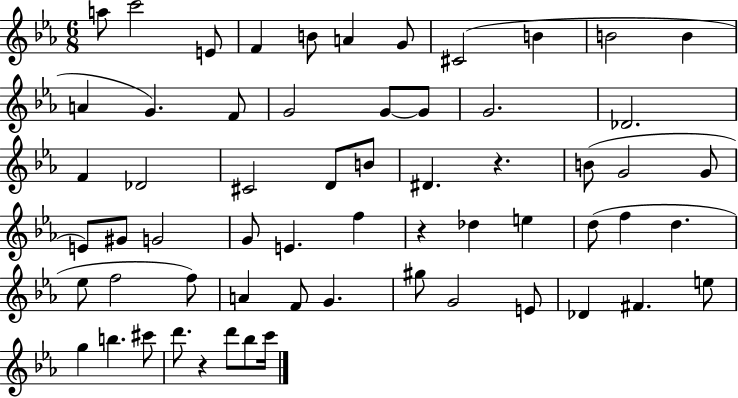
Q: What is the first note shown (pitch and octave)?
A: A5